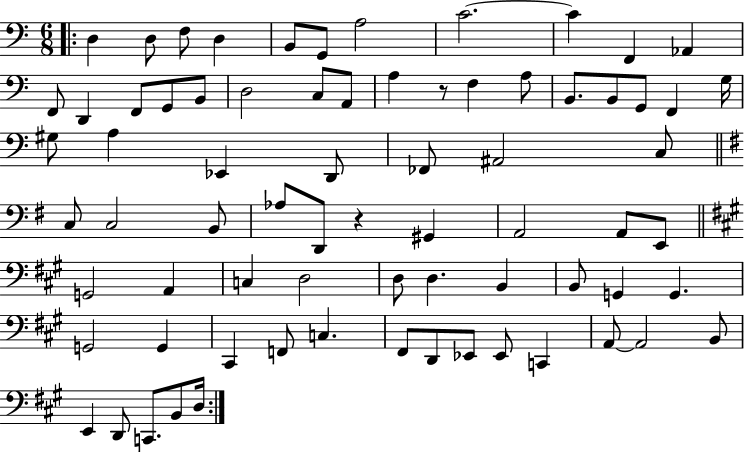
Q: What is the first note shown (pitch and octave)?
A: D3